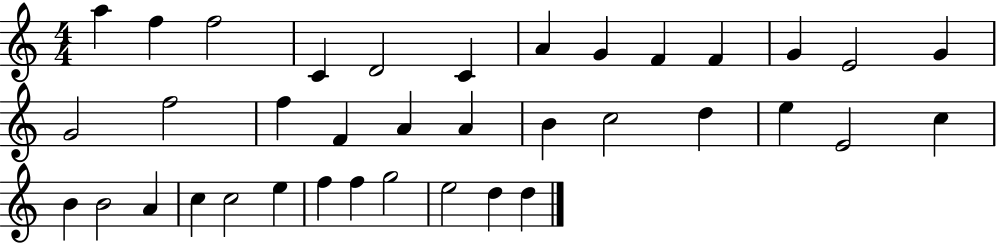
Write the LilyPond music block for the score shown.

{
  \clef treble
  \numericTimeSignature
  \time 4/4
  \key c \major
  a''4 f''4 f''2 | c'4 d'2 c'4 | a'4 g'4 f'4 f'4 | g'4 e'2 g'4 | \break g'2 f''2 | f''4 f'4 a'4 a'4 | b'4 c''2 d''4 | e''4 e'2 c''4 | \break b'4 b'2 a'4 | c''4 c''2 e''4 | f''4 f''4 g''2 | e''2 d''4 d''4 | \break \bar "|."
}